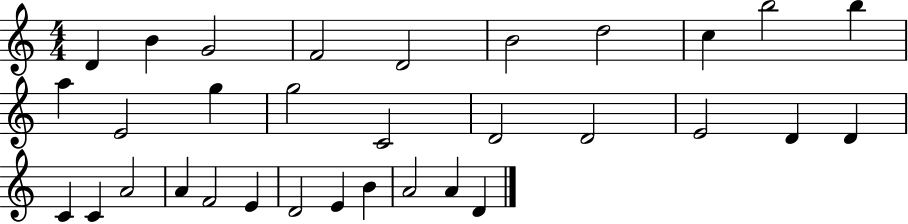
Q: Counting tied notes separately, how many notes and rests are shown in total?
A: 32